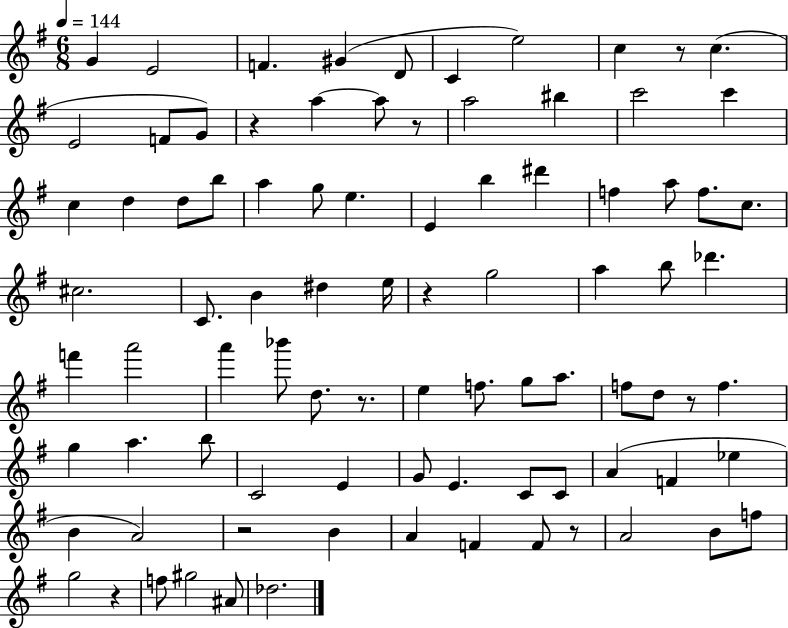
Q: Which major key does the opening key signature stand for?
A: G major